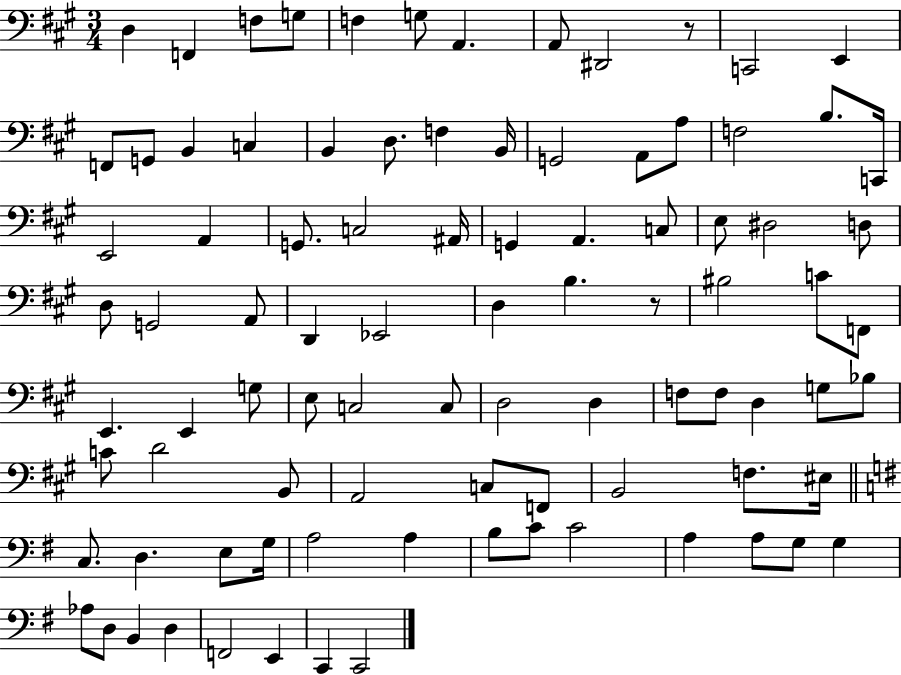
{
  \clef bass
  \numericTimeSignature
  \time 3/4
  \key a \major
  d4 f,4 f8 g8 | f4 g8 a,4. | a,8 dis,2 r8 | c,2 e,4 | \break f,8 g,8 b,4 c4 | b,4 d8. f4 b,16 | g,2 a,8 a8 | f2 b8. c,16 | \break e,2 a,4 | g,8. c2 ais,16 | g,4 a,4. c8 | e8 dis2 d8 | \break d8 g,2 a,8 | d,4 ees,2 | d4 b4. r8 | bis2 c'8 f,8 | \break e,4. e,4 g8 | e8 c2 c8 | d2 d4 | f8 f8 d4 g8 bes8 | \break c'8 d'2 b,8 | a,2 c8 f,8 | b,2 f8. eis16 | \bar "||" \break \key e \minor c8. d4. e8 g16 | a2 a4 | b8 c'8 c'2 | a4 a8 g8 g4 | \break aes8 d8 b,4 d4 | f,2 e,4 | c,4 c,2 | \bar "|."
}